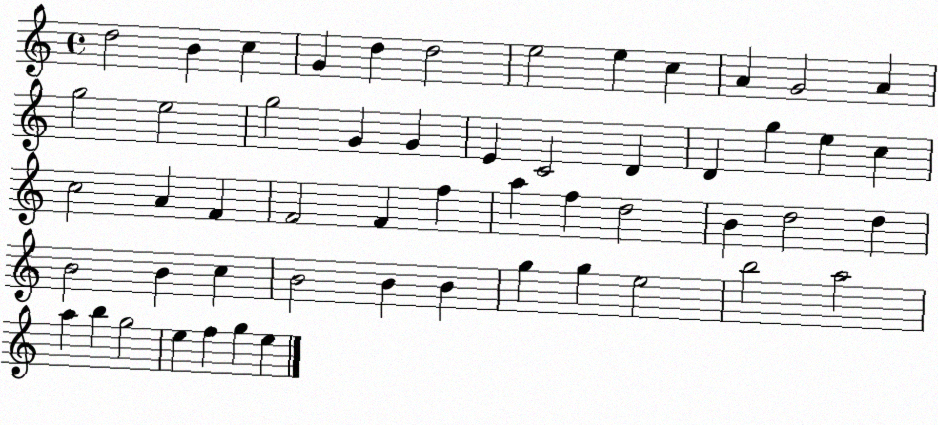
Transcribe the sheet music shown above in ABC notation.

X:1
T:
M:C
L:1/8
K:C
d4 B2 c2 | G2 d2 d4 | e4 e2 c2 | A2 G4 A2 |
g4 e4 | g4 G2 G2 | E2 C4 D2 | D2 g2 e2 c2 |
c4 A2 F2 | F4 F2 f2 | a2 f2 d4 | B2 d4 d2 |
B4 B2 c2 | B4 B2 B2 | g2 g2 e4 | b4 a4 |
a2 b2 g4 | e2 f2 g2 e2 |]